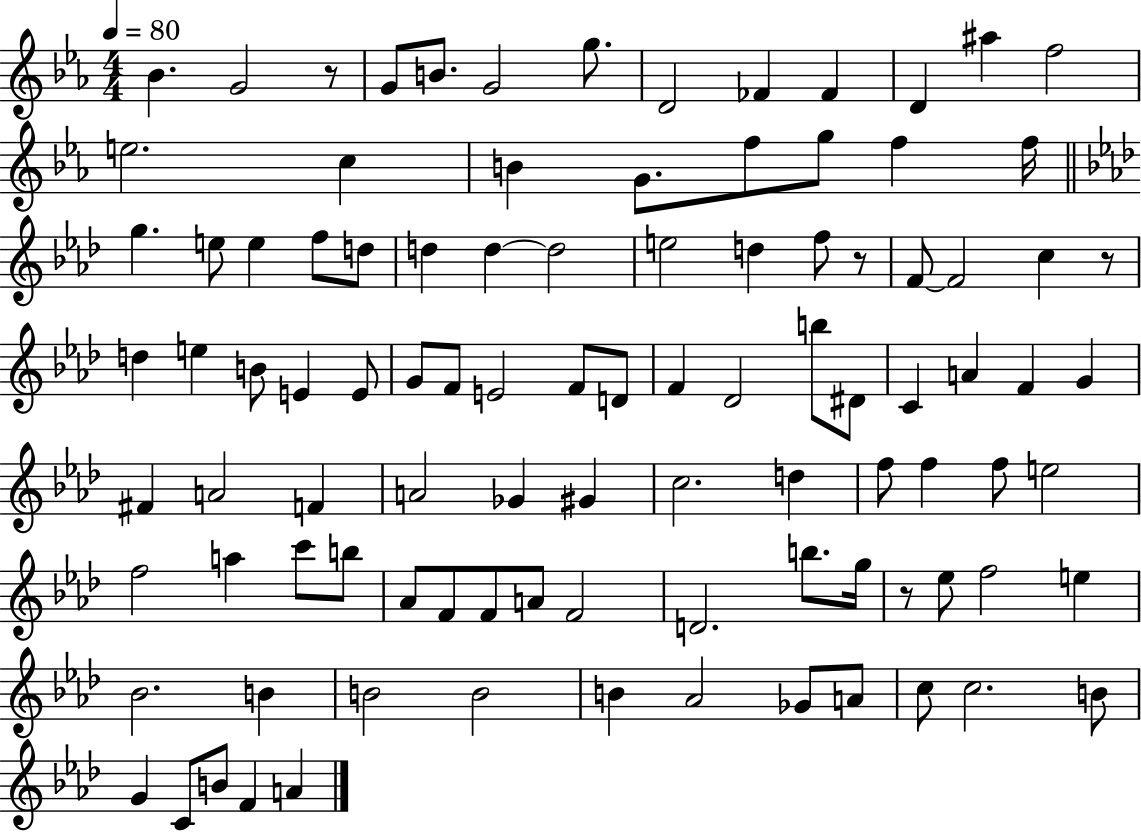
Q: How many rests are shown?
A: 4